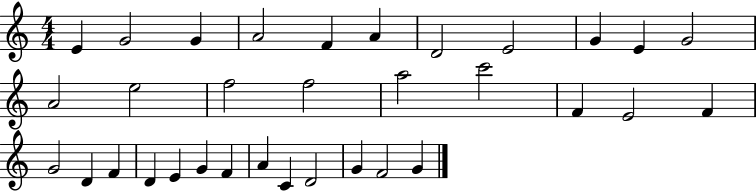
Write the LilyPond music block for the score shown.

{
  \clef treble
  \numericTimeSignature
  \time 4/4
  \key c \major
  e'4 g'2 g'4 | a'2 f'4 a'4 | d'2 e'2 | g'4 e'4 g'2 | \break a'2 e''2 | f''2 f''2 | a''2 c'''2 | f'4 e'2 f'4 | \break g'2 d'4 f'4 | d'4 e'4 g'4 f'4 | a'4 c'4 d'2 | g'4 f'2 g'4 | \break \bar "|."
}